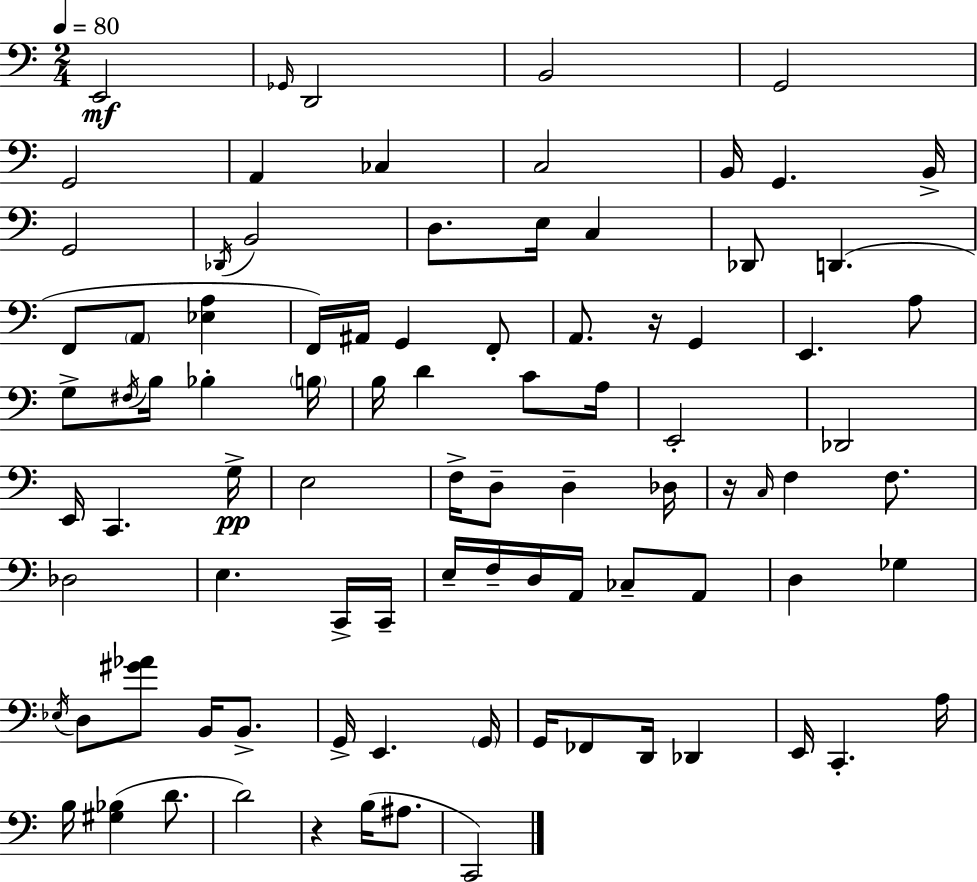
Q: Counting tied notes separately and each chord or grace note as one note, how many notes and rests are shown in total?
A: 90